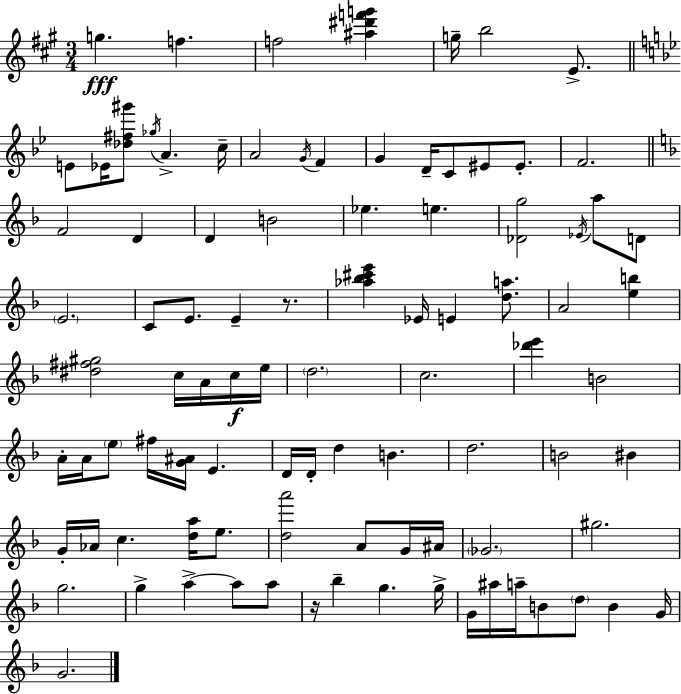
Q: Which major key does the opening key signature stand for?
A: A major